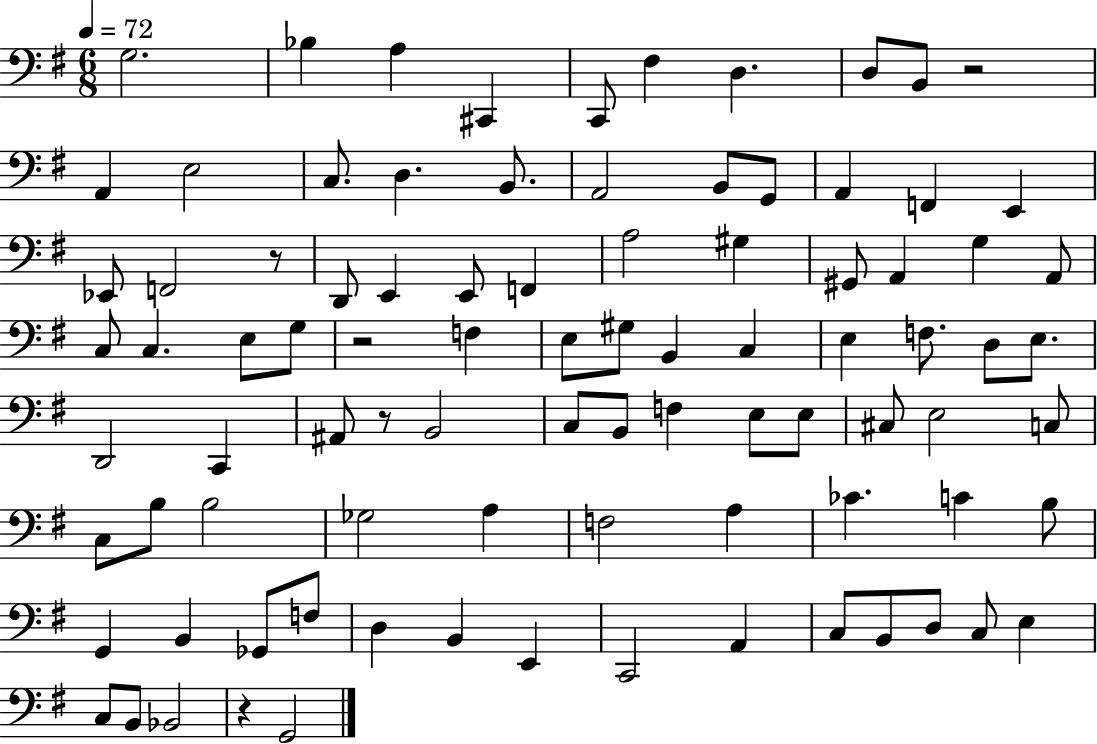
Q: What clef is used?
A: bass